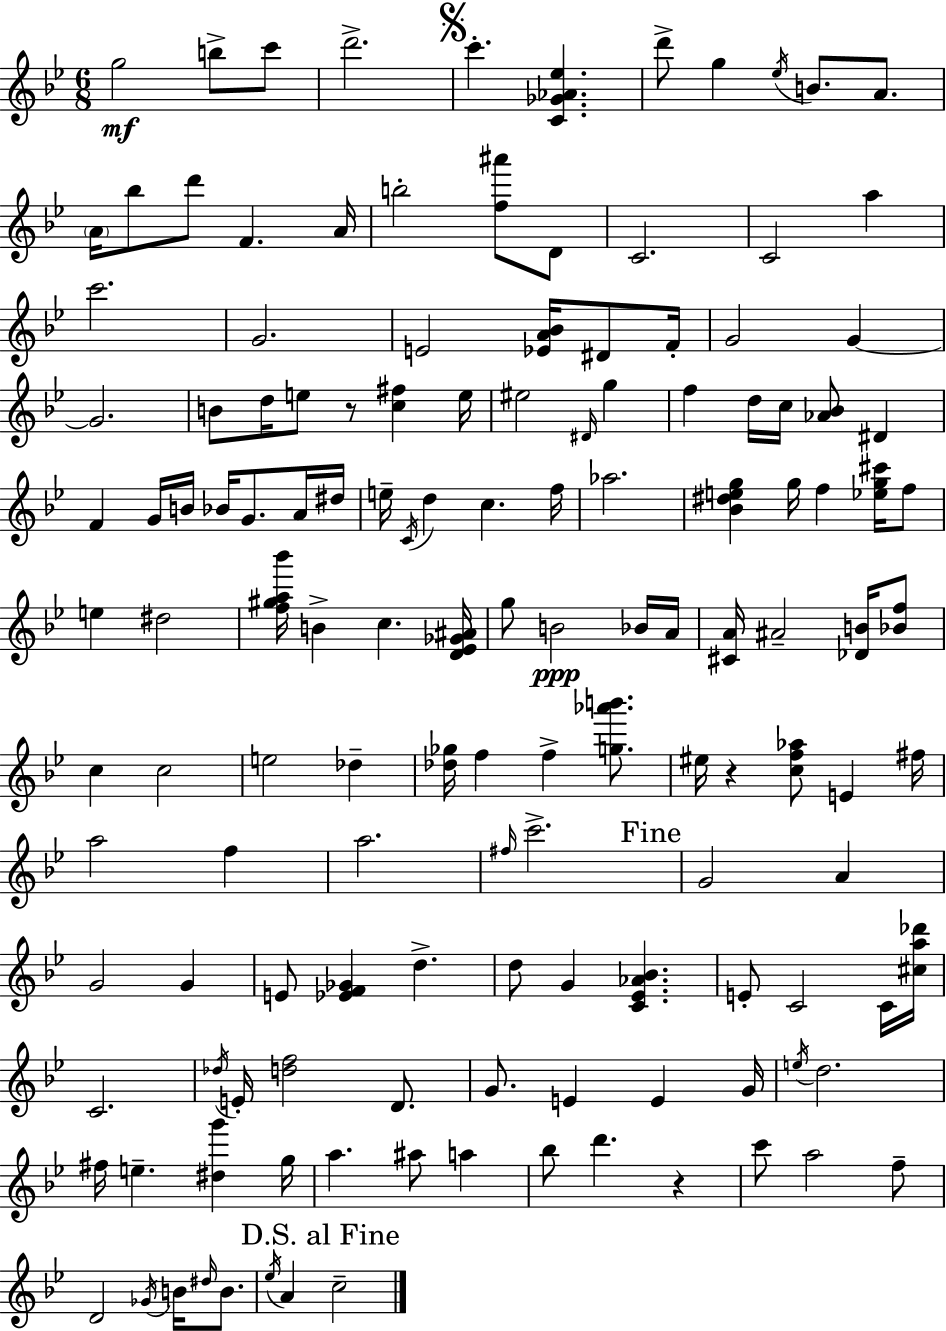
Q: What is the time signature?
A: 6/8